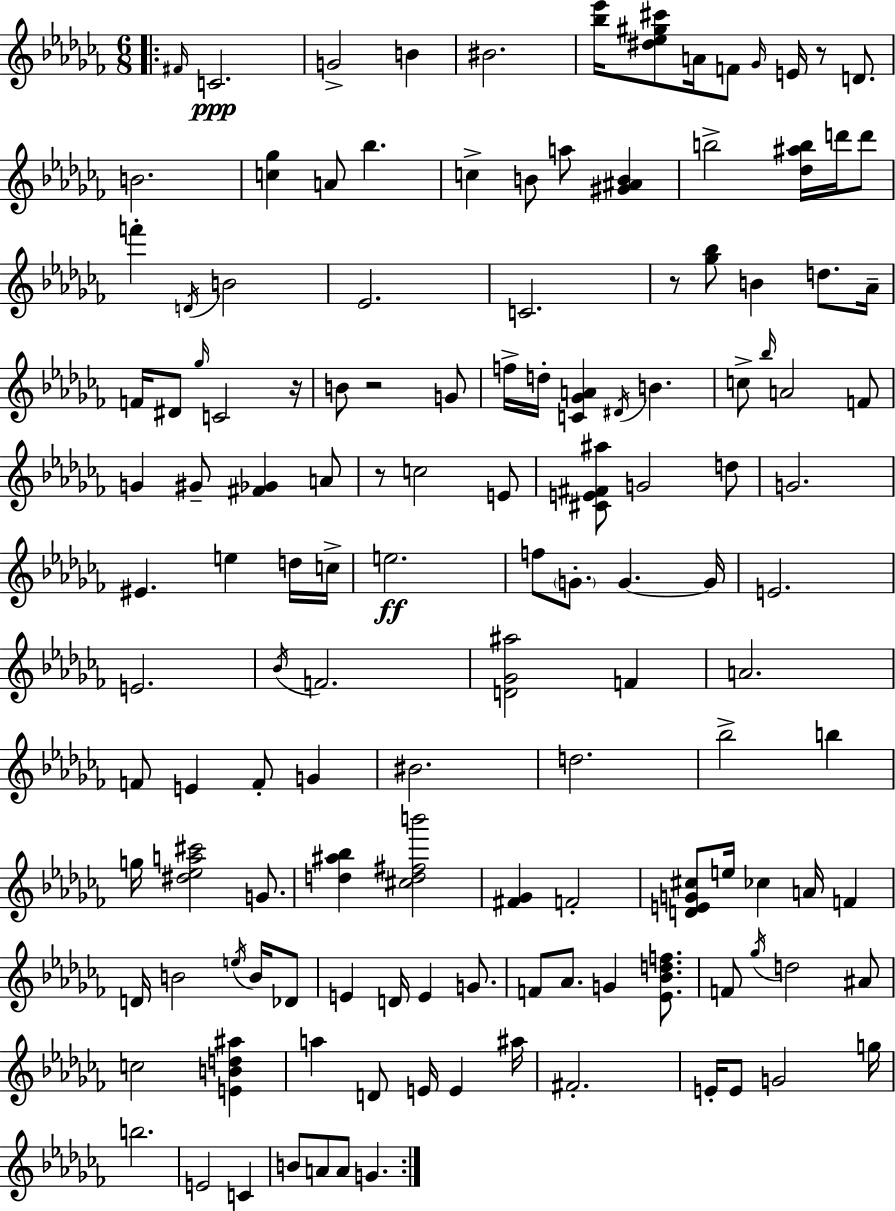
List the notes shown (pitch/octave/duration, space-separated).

{F#4/s} C4/h. G4/h B4/q B#4/h. [Bb5,Eb6]/s [D#5,Eb5,G#5,C#6]/e A4/s F4/e {Gb4/s} E4/s R/e D4/e. B4/h. [C5,Gb5]/q A4/e Bb5/q. C5/q B4/e A5/e [G#4,A#4,B4]/q B5/h [Db5,A#5,B5]/s D6/s D6/e F6/q {D4/s} B4/h Eb4/h. C4/h. R/e [Gb5,Bb5]/e B4/q D5/e. Ab4/s F4/s D#4/e {Gb5/s} C4/h R/s B4/e R/h G4/e F5/s D5/s [C4,Gb4,A4]/q {D#4/s} B4/q. C5/e {Bb5/s} A4/h F4/e G4/q G#4/e [F#4,Gb4]/q A4/e R/e C5/h E4/e [C#4,E4,F#4,A#5]/e G4/h D5/e G4/h. E#4/q. E5/q D5/s C5/s E5/h. F5/e G4/e. G4/q. G4/s E4/h. E4/h. {Bb4/s} F4/h. [D4,Gb4,A#5]/h F4/q A4/h. F4/e E4/q F4/e G4/q B#4/h. D5/h. Bb5/h B5/q G5/s [D#5,Eb5,A5,C#6]/h G4/e. [D5,A#5,Bb5]/q [C#5,D5,F#5,B6]/h [F#4,Gb4]/q F4/h [D4,E4,G4,C#5]/e E5/s Cb5/q A4/s F4/q D4/s B4/h {E5/s} B4/s Db4/e E4/q D4/s E4/q G4/e. F4/e Ab4/e. G4/q [Eb4,Bb4,D5,F5]/e. F4/e {Gb5/s} D5/h A#4/e C5/h [E4,B4,D5,A#5]/q A5/q D4/e E4/s E4/q A#5/s F#4/h. E4/s E4/e G4/h G5/s B5/h. E4/h C4/q B4/e A4/e A4/e G4/q.